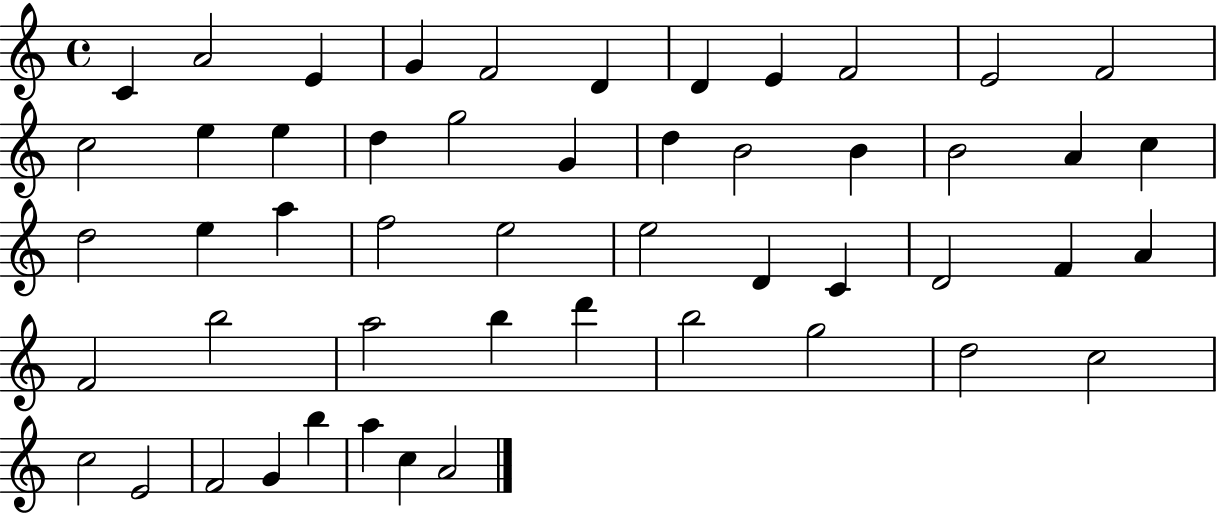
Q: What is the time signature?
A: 4/4